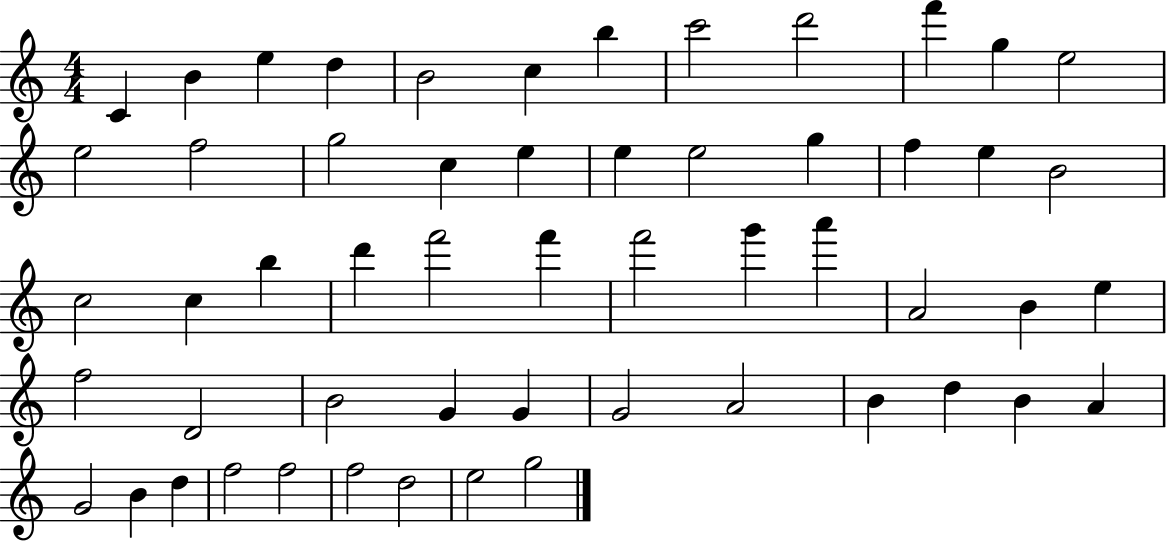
C4/q B4/q E5/q D5/q B4/h C5/q B5/q C6/h D6/h F6/q G5/q E5/h E5/h F5/h G5/h C5/q E5/q E5/q E5/h G5/q F5/q E5/q B4/h C5/h C5/q B5/q D6/q F6/h F6/q F6/h G6/q A6/q A4/h B4/q E5/q F5/h D4/h B4/h G4/q G4/q G4/h A4/h B4/q D5/q B4/q A4/q G4/h B4/q D5/q F5/h F5/h F5/h D5/h E5/h G5/h